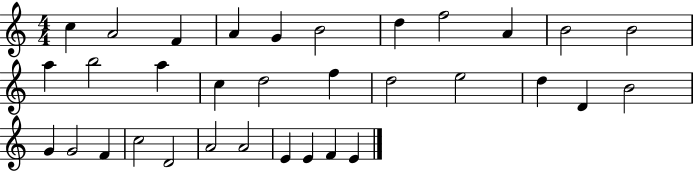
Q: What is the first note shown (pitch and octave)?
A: C5